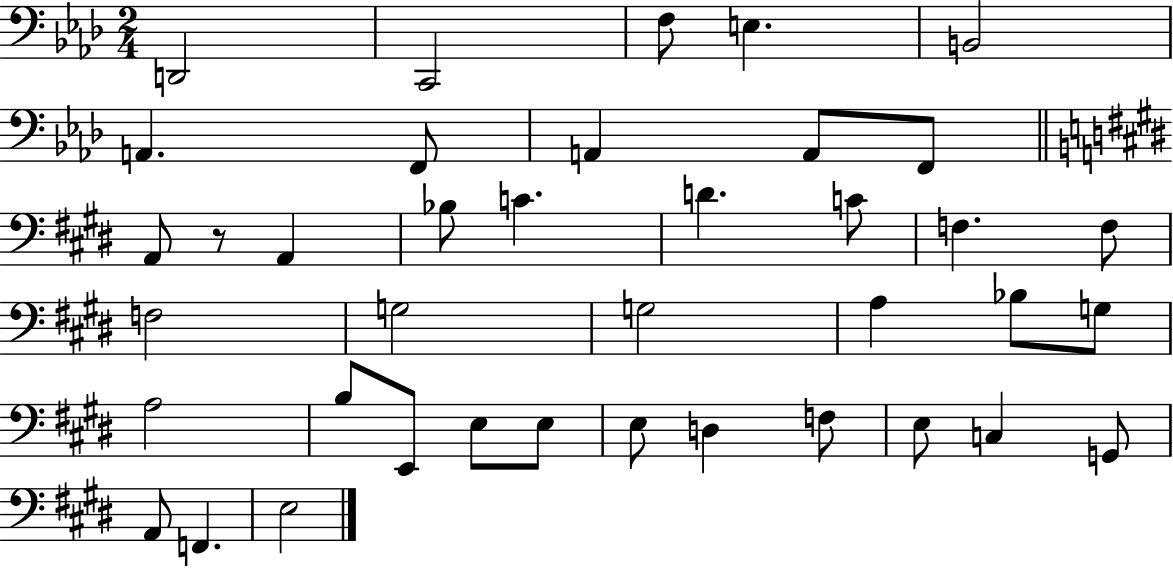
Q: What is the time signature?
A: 2/4